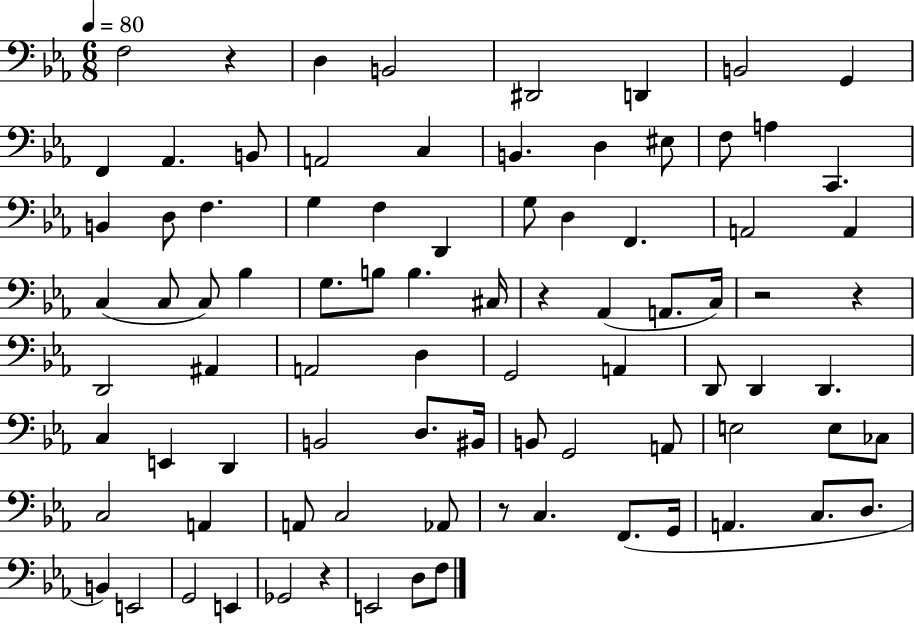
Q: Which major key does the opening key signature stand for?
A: Eb major